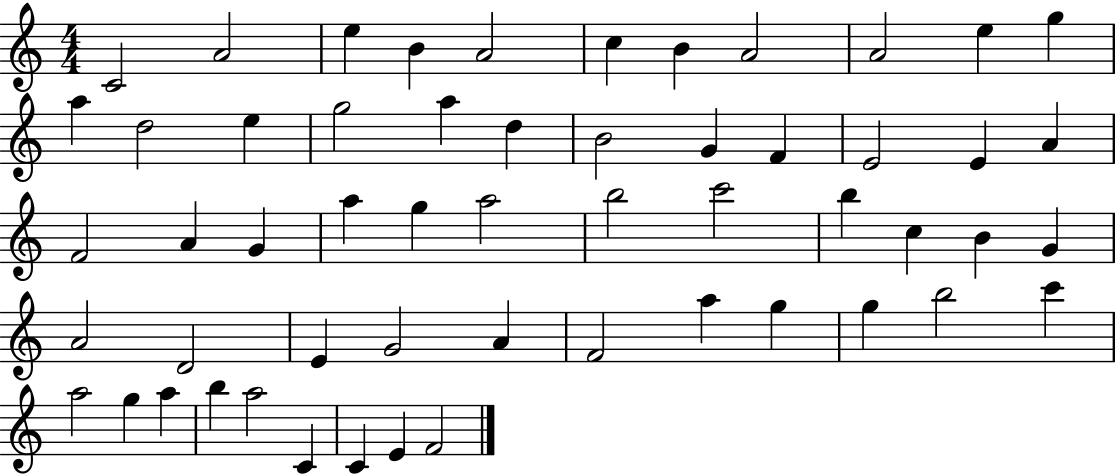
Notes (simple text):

C4/h A4/h E5/q B4/q A4/h C5/q B4/q A4/h A4/h E5/q G5/q A5/q D5/h E5/q G5/h A5/q D5/q B4/h G4/q F4/q E4/h E4/q A4/q F4/h A4/q G4/q A5/q G5/q A5/h B5/h C6/h B5/q C5/q B4/q G4/q A4/h D4/h E4/q G4/h A4/q F4/h A5/q G5/q G5/q B5/h C6/q A5/h G5/q A5/q B5/q A5/h C4/q C4/q E4/q F4/h